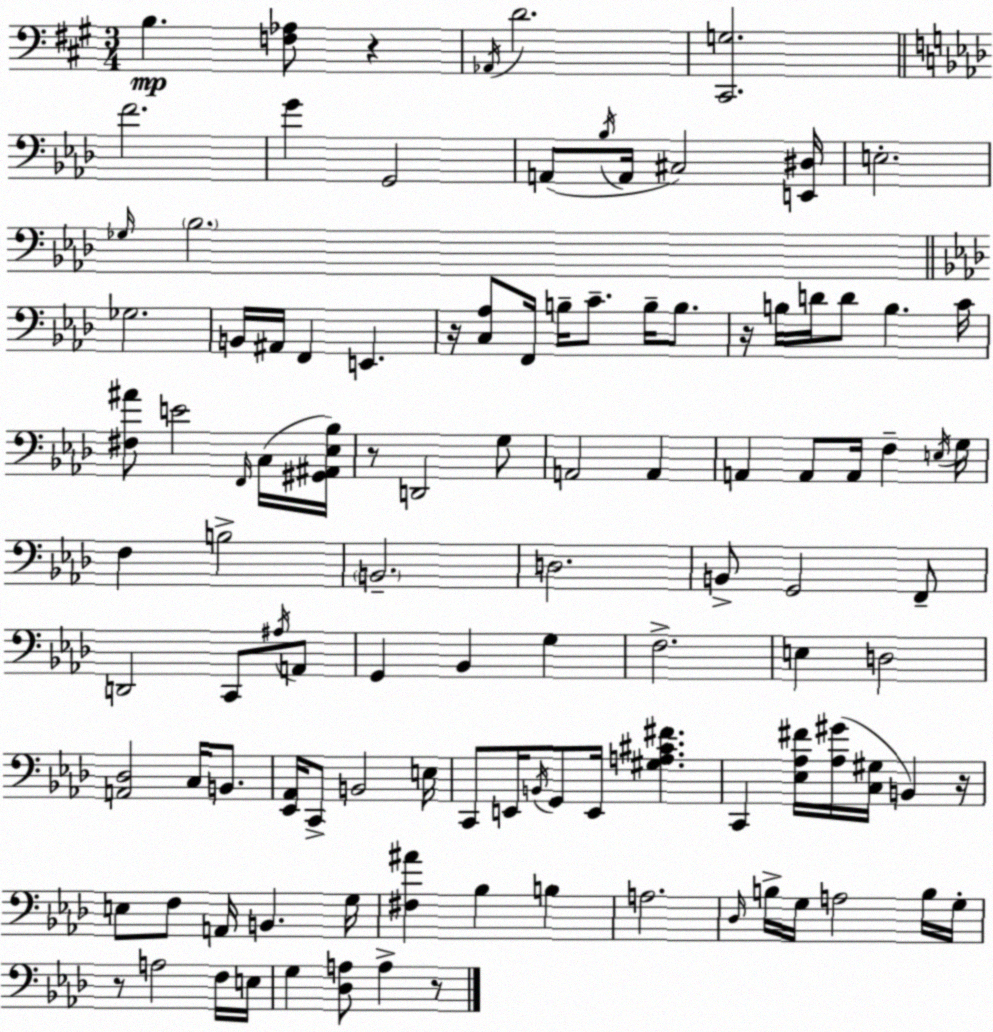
X:1
T:
M:3/4
L:1/8
K:A clef=bass
!mp!B,3 [=F,_A,] z2 | {/_A,,/2} D6 | [C,,=G,]6 ||
K:Ab clef=bass
F6 | G2 G,,4 | (=A,, {/B,/2} =A,,/2 ^C,4) [=E,,^D,]/2 | .=E,6 |
{_G,/2} B,6 ||
K:Ab clef=bass
_G,6 | =B,,/2 ^A,,/2 F,,2 =E,,3 | z/2 [C,A,] F,,/2 !tenuto!=B,/2 !tenuto!C3/2 !tenuto!=B,/2 =B,3/2 | z/2 =B,/2 =D/2 =D =B,3 C/2 |
[^F,^A] =E4 {=F,,/2} (C,/2 [^G,,^A,,_E,B,]/2) | z =D,,4 G, | =A,,4 =A,,2 | =A,,2 =A,, =A,,/2 !tenuto!F,2 {/=E,/2} G,/2 |
F,2 !accent!=B,4 | !tenuto!=B,,6 | =D,6 | !accent!=B,, G,,4 !tenuto!F,, |
=D,,4 C,, {/^A,/2} =A,, | G,,2 B,,2 G,2 | !accent!F,6 | =E,2 =D,4 |
[=A,,D,]4 C,/2 =B,,3/2 | [E,,A,,]/2 !accent!C,, =B,,4 =E,/2 | C,, =E,,/2 {/=B,,/2} G,, =E,,/2 [^G,=A,^C^F]3 | C,,2 [E,A,^F]/2 ([A,^G]/2 [C,^G,]/2 =B,,2) z/2 |
=E, F, =A,,/2 =B,,3 G,/2 | [^F,^A]2 B,2 =B,2 | =A,6 | {D,/2} !accent!=B,/2 G,/2 =A,4 =B,/2 .G,/2 |
z =A,4 F,/2 =E,/2 | G,2 [D,=A,] !accent!=A,2 z |]